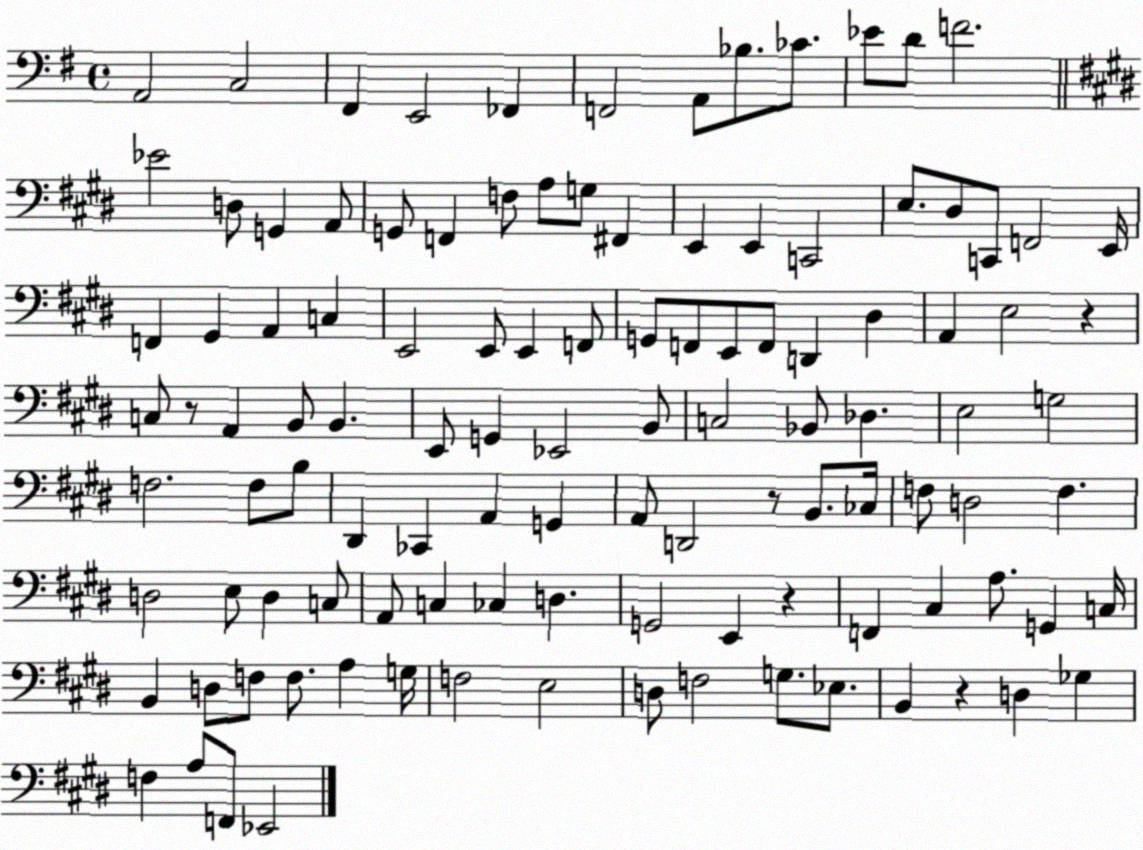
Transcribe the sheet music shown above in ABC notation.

X:1
T:
M:C
L:1/8
K:G clef=bass
A,,4 C,4 | F,,2 E,,4 _F,,2 | =F,,4 A,, _B,3/2 _C3/2 | _E D =F6 ||
K:E clef=bass
_E4 =D, =G,,2 A,, | =G,, =F,,2 =F, A, =G, ^F,,2 | E,,2 E,,2 =C,,4 | E,3/2 D, =C,, =F,,4 E,,/2 |
=F,,2 G,,2 A,,2 =C,2 | E,,4 E,, E,,2 =F,, | =G,, =F,, E,, =F,, =D,,2 ^D,2 | A,,2 E,4 z2 |
=C, z A,,2 B,, B,,3 | E,, =G,,2 _E,,4 B,, | =C,4 _B,, _D,3 | E,4 =G,4 |
=F,6 =F, B, | D,,2 _C,,2 A,,2 =G,,2 | A,, =D,,4 z B,,3/2 _C,/2 | =F, =D,4 =F,3 |
=D,4 E, =D,2 =C, | A,, =C,2 _C,2 =D,3 | =G,,4 E,,2 z2 | =F,,2 C,2 A,3/2 =G,,2 =C,/2 |
B,,2 =D, =F, =F,3/2 A,2 =G,/2 | =F,4 E,4 | =D, =F,4 =G,3/2 _E,3/2 | B,,2 z2 =D,2 _G,2 |
=F,2 A, =F,, _E,,4 |]